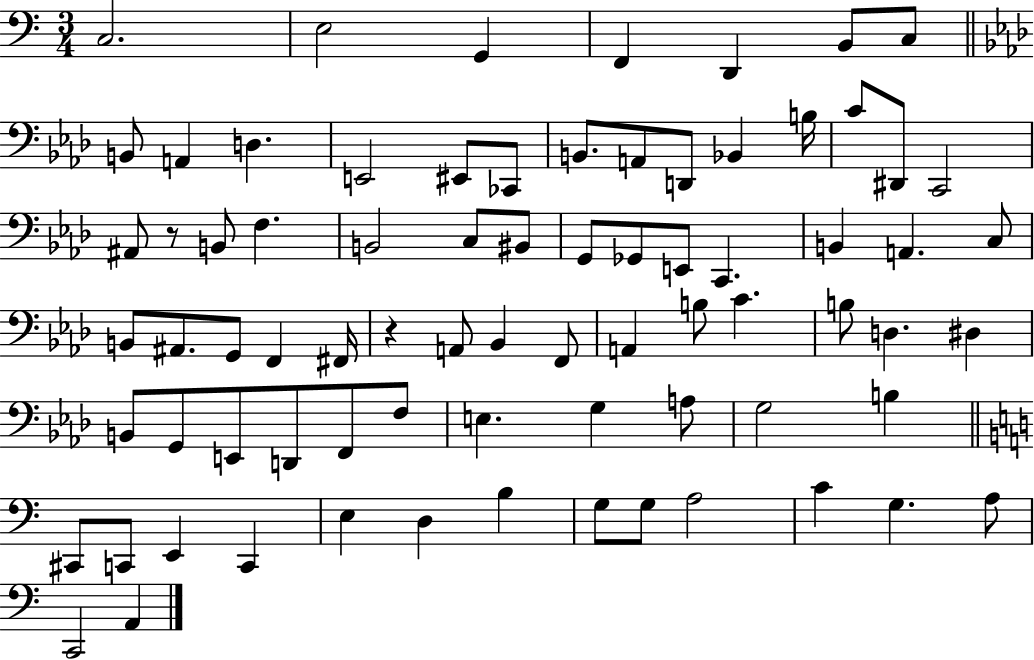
X:1
T:
M:3/4
L:1/8
K:C clef=bass
C,6 | E,4 G,,2 | F,,2 D,,2 B,, C, ||
K:Ab clef=bass
=B,, =A,,2 =D,3 | =E,,4 ^E,, _C,, | =B,,3/2 =A,, =D,, _B,,2 =B,/2 | C ^D,, C,,4 |
^A,, z =B,, F,3 | =B,,4 C, ^B,, | G,, _G,, =E,, C,,3 | =B,,2 =A,,3 C, |
=B,, ^A,,3/2 G,, F,,2 ^F,,/2 | z2 =A,, B,,2 F,, | =A,,2 =B, C3 | =B, =D,3 ^D,2 |
=B,, G,, =E,, =D,, F,, F, | =E,3 G,2 =A, | G,4 =B,2 ||
K:Am clef=bass
^C,, =C,, E,,2 =C,,2 | E,2 D,2 B,2 | G, G, A,4 | C2 G,3 A, |
C,,4 A,,2 |]